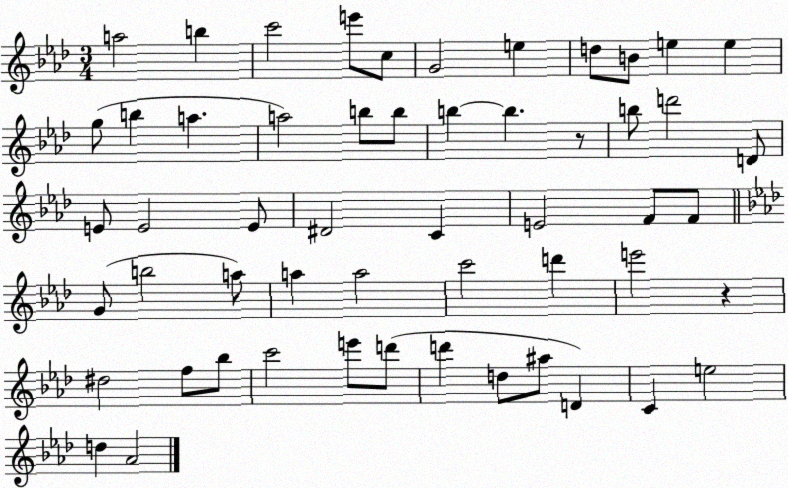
X:1
T:
M:3/4
L:1/8
K:Ab
=a4 =b2 | c'4 =e' c | G4 =e2 | =d =B =e2 =e2 |
(g =b2 =a3 | =a4) =b =b | =b2- =b3 z | =b =d'4 =D |
=E =E4 =E | ^D4 C2 | =E4 F F ||
K:Ab
(G =b4 =a) | =a2 =a4 | c'4 =d'2 | =e'4 z2 |
^d4 f b | c'4 =e' (=d' | =d'2 =d ^a =D2) | C2 =e4 |
=d2 A4 |]